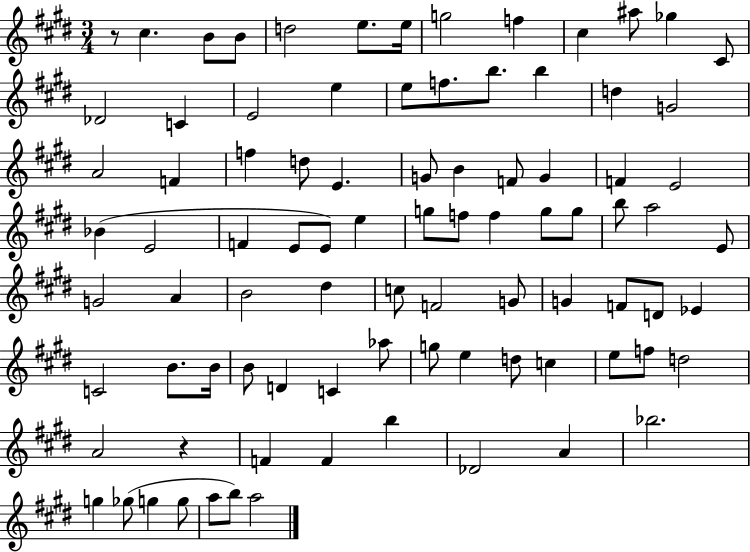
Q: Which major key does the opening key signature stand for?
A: E major